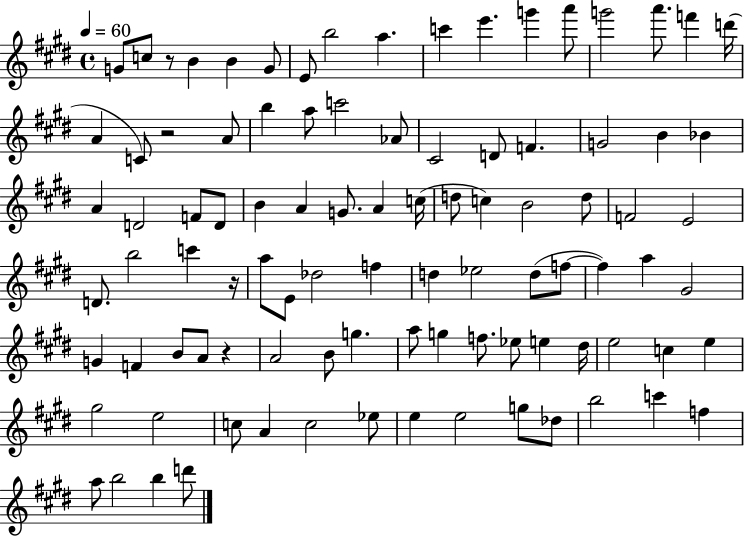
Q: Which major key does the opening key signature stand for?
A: E major